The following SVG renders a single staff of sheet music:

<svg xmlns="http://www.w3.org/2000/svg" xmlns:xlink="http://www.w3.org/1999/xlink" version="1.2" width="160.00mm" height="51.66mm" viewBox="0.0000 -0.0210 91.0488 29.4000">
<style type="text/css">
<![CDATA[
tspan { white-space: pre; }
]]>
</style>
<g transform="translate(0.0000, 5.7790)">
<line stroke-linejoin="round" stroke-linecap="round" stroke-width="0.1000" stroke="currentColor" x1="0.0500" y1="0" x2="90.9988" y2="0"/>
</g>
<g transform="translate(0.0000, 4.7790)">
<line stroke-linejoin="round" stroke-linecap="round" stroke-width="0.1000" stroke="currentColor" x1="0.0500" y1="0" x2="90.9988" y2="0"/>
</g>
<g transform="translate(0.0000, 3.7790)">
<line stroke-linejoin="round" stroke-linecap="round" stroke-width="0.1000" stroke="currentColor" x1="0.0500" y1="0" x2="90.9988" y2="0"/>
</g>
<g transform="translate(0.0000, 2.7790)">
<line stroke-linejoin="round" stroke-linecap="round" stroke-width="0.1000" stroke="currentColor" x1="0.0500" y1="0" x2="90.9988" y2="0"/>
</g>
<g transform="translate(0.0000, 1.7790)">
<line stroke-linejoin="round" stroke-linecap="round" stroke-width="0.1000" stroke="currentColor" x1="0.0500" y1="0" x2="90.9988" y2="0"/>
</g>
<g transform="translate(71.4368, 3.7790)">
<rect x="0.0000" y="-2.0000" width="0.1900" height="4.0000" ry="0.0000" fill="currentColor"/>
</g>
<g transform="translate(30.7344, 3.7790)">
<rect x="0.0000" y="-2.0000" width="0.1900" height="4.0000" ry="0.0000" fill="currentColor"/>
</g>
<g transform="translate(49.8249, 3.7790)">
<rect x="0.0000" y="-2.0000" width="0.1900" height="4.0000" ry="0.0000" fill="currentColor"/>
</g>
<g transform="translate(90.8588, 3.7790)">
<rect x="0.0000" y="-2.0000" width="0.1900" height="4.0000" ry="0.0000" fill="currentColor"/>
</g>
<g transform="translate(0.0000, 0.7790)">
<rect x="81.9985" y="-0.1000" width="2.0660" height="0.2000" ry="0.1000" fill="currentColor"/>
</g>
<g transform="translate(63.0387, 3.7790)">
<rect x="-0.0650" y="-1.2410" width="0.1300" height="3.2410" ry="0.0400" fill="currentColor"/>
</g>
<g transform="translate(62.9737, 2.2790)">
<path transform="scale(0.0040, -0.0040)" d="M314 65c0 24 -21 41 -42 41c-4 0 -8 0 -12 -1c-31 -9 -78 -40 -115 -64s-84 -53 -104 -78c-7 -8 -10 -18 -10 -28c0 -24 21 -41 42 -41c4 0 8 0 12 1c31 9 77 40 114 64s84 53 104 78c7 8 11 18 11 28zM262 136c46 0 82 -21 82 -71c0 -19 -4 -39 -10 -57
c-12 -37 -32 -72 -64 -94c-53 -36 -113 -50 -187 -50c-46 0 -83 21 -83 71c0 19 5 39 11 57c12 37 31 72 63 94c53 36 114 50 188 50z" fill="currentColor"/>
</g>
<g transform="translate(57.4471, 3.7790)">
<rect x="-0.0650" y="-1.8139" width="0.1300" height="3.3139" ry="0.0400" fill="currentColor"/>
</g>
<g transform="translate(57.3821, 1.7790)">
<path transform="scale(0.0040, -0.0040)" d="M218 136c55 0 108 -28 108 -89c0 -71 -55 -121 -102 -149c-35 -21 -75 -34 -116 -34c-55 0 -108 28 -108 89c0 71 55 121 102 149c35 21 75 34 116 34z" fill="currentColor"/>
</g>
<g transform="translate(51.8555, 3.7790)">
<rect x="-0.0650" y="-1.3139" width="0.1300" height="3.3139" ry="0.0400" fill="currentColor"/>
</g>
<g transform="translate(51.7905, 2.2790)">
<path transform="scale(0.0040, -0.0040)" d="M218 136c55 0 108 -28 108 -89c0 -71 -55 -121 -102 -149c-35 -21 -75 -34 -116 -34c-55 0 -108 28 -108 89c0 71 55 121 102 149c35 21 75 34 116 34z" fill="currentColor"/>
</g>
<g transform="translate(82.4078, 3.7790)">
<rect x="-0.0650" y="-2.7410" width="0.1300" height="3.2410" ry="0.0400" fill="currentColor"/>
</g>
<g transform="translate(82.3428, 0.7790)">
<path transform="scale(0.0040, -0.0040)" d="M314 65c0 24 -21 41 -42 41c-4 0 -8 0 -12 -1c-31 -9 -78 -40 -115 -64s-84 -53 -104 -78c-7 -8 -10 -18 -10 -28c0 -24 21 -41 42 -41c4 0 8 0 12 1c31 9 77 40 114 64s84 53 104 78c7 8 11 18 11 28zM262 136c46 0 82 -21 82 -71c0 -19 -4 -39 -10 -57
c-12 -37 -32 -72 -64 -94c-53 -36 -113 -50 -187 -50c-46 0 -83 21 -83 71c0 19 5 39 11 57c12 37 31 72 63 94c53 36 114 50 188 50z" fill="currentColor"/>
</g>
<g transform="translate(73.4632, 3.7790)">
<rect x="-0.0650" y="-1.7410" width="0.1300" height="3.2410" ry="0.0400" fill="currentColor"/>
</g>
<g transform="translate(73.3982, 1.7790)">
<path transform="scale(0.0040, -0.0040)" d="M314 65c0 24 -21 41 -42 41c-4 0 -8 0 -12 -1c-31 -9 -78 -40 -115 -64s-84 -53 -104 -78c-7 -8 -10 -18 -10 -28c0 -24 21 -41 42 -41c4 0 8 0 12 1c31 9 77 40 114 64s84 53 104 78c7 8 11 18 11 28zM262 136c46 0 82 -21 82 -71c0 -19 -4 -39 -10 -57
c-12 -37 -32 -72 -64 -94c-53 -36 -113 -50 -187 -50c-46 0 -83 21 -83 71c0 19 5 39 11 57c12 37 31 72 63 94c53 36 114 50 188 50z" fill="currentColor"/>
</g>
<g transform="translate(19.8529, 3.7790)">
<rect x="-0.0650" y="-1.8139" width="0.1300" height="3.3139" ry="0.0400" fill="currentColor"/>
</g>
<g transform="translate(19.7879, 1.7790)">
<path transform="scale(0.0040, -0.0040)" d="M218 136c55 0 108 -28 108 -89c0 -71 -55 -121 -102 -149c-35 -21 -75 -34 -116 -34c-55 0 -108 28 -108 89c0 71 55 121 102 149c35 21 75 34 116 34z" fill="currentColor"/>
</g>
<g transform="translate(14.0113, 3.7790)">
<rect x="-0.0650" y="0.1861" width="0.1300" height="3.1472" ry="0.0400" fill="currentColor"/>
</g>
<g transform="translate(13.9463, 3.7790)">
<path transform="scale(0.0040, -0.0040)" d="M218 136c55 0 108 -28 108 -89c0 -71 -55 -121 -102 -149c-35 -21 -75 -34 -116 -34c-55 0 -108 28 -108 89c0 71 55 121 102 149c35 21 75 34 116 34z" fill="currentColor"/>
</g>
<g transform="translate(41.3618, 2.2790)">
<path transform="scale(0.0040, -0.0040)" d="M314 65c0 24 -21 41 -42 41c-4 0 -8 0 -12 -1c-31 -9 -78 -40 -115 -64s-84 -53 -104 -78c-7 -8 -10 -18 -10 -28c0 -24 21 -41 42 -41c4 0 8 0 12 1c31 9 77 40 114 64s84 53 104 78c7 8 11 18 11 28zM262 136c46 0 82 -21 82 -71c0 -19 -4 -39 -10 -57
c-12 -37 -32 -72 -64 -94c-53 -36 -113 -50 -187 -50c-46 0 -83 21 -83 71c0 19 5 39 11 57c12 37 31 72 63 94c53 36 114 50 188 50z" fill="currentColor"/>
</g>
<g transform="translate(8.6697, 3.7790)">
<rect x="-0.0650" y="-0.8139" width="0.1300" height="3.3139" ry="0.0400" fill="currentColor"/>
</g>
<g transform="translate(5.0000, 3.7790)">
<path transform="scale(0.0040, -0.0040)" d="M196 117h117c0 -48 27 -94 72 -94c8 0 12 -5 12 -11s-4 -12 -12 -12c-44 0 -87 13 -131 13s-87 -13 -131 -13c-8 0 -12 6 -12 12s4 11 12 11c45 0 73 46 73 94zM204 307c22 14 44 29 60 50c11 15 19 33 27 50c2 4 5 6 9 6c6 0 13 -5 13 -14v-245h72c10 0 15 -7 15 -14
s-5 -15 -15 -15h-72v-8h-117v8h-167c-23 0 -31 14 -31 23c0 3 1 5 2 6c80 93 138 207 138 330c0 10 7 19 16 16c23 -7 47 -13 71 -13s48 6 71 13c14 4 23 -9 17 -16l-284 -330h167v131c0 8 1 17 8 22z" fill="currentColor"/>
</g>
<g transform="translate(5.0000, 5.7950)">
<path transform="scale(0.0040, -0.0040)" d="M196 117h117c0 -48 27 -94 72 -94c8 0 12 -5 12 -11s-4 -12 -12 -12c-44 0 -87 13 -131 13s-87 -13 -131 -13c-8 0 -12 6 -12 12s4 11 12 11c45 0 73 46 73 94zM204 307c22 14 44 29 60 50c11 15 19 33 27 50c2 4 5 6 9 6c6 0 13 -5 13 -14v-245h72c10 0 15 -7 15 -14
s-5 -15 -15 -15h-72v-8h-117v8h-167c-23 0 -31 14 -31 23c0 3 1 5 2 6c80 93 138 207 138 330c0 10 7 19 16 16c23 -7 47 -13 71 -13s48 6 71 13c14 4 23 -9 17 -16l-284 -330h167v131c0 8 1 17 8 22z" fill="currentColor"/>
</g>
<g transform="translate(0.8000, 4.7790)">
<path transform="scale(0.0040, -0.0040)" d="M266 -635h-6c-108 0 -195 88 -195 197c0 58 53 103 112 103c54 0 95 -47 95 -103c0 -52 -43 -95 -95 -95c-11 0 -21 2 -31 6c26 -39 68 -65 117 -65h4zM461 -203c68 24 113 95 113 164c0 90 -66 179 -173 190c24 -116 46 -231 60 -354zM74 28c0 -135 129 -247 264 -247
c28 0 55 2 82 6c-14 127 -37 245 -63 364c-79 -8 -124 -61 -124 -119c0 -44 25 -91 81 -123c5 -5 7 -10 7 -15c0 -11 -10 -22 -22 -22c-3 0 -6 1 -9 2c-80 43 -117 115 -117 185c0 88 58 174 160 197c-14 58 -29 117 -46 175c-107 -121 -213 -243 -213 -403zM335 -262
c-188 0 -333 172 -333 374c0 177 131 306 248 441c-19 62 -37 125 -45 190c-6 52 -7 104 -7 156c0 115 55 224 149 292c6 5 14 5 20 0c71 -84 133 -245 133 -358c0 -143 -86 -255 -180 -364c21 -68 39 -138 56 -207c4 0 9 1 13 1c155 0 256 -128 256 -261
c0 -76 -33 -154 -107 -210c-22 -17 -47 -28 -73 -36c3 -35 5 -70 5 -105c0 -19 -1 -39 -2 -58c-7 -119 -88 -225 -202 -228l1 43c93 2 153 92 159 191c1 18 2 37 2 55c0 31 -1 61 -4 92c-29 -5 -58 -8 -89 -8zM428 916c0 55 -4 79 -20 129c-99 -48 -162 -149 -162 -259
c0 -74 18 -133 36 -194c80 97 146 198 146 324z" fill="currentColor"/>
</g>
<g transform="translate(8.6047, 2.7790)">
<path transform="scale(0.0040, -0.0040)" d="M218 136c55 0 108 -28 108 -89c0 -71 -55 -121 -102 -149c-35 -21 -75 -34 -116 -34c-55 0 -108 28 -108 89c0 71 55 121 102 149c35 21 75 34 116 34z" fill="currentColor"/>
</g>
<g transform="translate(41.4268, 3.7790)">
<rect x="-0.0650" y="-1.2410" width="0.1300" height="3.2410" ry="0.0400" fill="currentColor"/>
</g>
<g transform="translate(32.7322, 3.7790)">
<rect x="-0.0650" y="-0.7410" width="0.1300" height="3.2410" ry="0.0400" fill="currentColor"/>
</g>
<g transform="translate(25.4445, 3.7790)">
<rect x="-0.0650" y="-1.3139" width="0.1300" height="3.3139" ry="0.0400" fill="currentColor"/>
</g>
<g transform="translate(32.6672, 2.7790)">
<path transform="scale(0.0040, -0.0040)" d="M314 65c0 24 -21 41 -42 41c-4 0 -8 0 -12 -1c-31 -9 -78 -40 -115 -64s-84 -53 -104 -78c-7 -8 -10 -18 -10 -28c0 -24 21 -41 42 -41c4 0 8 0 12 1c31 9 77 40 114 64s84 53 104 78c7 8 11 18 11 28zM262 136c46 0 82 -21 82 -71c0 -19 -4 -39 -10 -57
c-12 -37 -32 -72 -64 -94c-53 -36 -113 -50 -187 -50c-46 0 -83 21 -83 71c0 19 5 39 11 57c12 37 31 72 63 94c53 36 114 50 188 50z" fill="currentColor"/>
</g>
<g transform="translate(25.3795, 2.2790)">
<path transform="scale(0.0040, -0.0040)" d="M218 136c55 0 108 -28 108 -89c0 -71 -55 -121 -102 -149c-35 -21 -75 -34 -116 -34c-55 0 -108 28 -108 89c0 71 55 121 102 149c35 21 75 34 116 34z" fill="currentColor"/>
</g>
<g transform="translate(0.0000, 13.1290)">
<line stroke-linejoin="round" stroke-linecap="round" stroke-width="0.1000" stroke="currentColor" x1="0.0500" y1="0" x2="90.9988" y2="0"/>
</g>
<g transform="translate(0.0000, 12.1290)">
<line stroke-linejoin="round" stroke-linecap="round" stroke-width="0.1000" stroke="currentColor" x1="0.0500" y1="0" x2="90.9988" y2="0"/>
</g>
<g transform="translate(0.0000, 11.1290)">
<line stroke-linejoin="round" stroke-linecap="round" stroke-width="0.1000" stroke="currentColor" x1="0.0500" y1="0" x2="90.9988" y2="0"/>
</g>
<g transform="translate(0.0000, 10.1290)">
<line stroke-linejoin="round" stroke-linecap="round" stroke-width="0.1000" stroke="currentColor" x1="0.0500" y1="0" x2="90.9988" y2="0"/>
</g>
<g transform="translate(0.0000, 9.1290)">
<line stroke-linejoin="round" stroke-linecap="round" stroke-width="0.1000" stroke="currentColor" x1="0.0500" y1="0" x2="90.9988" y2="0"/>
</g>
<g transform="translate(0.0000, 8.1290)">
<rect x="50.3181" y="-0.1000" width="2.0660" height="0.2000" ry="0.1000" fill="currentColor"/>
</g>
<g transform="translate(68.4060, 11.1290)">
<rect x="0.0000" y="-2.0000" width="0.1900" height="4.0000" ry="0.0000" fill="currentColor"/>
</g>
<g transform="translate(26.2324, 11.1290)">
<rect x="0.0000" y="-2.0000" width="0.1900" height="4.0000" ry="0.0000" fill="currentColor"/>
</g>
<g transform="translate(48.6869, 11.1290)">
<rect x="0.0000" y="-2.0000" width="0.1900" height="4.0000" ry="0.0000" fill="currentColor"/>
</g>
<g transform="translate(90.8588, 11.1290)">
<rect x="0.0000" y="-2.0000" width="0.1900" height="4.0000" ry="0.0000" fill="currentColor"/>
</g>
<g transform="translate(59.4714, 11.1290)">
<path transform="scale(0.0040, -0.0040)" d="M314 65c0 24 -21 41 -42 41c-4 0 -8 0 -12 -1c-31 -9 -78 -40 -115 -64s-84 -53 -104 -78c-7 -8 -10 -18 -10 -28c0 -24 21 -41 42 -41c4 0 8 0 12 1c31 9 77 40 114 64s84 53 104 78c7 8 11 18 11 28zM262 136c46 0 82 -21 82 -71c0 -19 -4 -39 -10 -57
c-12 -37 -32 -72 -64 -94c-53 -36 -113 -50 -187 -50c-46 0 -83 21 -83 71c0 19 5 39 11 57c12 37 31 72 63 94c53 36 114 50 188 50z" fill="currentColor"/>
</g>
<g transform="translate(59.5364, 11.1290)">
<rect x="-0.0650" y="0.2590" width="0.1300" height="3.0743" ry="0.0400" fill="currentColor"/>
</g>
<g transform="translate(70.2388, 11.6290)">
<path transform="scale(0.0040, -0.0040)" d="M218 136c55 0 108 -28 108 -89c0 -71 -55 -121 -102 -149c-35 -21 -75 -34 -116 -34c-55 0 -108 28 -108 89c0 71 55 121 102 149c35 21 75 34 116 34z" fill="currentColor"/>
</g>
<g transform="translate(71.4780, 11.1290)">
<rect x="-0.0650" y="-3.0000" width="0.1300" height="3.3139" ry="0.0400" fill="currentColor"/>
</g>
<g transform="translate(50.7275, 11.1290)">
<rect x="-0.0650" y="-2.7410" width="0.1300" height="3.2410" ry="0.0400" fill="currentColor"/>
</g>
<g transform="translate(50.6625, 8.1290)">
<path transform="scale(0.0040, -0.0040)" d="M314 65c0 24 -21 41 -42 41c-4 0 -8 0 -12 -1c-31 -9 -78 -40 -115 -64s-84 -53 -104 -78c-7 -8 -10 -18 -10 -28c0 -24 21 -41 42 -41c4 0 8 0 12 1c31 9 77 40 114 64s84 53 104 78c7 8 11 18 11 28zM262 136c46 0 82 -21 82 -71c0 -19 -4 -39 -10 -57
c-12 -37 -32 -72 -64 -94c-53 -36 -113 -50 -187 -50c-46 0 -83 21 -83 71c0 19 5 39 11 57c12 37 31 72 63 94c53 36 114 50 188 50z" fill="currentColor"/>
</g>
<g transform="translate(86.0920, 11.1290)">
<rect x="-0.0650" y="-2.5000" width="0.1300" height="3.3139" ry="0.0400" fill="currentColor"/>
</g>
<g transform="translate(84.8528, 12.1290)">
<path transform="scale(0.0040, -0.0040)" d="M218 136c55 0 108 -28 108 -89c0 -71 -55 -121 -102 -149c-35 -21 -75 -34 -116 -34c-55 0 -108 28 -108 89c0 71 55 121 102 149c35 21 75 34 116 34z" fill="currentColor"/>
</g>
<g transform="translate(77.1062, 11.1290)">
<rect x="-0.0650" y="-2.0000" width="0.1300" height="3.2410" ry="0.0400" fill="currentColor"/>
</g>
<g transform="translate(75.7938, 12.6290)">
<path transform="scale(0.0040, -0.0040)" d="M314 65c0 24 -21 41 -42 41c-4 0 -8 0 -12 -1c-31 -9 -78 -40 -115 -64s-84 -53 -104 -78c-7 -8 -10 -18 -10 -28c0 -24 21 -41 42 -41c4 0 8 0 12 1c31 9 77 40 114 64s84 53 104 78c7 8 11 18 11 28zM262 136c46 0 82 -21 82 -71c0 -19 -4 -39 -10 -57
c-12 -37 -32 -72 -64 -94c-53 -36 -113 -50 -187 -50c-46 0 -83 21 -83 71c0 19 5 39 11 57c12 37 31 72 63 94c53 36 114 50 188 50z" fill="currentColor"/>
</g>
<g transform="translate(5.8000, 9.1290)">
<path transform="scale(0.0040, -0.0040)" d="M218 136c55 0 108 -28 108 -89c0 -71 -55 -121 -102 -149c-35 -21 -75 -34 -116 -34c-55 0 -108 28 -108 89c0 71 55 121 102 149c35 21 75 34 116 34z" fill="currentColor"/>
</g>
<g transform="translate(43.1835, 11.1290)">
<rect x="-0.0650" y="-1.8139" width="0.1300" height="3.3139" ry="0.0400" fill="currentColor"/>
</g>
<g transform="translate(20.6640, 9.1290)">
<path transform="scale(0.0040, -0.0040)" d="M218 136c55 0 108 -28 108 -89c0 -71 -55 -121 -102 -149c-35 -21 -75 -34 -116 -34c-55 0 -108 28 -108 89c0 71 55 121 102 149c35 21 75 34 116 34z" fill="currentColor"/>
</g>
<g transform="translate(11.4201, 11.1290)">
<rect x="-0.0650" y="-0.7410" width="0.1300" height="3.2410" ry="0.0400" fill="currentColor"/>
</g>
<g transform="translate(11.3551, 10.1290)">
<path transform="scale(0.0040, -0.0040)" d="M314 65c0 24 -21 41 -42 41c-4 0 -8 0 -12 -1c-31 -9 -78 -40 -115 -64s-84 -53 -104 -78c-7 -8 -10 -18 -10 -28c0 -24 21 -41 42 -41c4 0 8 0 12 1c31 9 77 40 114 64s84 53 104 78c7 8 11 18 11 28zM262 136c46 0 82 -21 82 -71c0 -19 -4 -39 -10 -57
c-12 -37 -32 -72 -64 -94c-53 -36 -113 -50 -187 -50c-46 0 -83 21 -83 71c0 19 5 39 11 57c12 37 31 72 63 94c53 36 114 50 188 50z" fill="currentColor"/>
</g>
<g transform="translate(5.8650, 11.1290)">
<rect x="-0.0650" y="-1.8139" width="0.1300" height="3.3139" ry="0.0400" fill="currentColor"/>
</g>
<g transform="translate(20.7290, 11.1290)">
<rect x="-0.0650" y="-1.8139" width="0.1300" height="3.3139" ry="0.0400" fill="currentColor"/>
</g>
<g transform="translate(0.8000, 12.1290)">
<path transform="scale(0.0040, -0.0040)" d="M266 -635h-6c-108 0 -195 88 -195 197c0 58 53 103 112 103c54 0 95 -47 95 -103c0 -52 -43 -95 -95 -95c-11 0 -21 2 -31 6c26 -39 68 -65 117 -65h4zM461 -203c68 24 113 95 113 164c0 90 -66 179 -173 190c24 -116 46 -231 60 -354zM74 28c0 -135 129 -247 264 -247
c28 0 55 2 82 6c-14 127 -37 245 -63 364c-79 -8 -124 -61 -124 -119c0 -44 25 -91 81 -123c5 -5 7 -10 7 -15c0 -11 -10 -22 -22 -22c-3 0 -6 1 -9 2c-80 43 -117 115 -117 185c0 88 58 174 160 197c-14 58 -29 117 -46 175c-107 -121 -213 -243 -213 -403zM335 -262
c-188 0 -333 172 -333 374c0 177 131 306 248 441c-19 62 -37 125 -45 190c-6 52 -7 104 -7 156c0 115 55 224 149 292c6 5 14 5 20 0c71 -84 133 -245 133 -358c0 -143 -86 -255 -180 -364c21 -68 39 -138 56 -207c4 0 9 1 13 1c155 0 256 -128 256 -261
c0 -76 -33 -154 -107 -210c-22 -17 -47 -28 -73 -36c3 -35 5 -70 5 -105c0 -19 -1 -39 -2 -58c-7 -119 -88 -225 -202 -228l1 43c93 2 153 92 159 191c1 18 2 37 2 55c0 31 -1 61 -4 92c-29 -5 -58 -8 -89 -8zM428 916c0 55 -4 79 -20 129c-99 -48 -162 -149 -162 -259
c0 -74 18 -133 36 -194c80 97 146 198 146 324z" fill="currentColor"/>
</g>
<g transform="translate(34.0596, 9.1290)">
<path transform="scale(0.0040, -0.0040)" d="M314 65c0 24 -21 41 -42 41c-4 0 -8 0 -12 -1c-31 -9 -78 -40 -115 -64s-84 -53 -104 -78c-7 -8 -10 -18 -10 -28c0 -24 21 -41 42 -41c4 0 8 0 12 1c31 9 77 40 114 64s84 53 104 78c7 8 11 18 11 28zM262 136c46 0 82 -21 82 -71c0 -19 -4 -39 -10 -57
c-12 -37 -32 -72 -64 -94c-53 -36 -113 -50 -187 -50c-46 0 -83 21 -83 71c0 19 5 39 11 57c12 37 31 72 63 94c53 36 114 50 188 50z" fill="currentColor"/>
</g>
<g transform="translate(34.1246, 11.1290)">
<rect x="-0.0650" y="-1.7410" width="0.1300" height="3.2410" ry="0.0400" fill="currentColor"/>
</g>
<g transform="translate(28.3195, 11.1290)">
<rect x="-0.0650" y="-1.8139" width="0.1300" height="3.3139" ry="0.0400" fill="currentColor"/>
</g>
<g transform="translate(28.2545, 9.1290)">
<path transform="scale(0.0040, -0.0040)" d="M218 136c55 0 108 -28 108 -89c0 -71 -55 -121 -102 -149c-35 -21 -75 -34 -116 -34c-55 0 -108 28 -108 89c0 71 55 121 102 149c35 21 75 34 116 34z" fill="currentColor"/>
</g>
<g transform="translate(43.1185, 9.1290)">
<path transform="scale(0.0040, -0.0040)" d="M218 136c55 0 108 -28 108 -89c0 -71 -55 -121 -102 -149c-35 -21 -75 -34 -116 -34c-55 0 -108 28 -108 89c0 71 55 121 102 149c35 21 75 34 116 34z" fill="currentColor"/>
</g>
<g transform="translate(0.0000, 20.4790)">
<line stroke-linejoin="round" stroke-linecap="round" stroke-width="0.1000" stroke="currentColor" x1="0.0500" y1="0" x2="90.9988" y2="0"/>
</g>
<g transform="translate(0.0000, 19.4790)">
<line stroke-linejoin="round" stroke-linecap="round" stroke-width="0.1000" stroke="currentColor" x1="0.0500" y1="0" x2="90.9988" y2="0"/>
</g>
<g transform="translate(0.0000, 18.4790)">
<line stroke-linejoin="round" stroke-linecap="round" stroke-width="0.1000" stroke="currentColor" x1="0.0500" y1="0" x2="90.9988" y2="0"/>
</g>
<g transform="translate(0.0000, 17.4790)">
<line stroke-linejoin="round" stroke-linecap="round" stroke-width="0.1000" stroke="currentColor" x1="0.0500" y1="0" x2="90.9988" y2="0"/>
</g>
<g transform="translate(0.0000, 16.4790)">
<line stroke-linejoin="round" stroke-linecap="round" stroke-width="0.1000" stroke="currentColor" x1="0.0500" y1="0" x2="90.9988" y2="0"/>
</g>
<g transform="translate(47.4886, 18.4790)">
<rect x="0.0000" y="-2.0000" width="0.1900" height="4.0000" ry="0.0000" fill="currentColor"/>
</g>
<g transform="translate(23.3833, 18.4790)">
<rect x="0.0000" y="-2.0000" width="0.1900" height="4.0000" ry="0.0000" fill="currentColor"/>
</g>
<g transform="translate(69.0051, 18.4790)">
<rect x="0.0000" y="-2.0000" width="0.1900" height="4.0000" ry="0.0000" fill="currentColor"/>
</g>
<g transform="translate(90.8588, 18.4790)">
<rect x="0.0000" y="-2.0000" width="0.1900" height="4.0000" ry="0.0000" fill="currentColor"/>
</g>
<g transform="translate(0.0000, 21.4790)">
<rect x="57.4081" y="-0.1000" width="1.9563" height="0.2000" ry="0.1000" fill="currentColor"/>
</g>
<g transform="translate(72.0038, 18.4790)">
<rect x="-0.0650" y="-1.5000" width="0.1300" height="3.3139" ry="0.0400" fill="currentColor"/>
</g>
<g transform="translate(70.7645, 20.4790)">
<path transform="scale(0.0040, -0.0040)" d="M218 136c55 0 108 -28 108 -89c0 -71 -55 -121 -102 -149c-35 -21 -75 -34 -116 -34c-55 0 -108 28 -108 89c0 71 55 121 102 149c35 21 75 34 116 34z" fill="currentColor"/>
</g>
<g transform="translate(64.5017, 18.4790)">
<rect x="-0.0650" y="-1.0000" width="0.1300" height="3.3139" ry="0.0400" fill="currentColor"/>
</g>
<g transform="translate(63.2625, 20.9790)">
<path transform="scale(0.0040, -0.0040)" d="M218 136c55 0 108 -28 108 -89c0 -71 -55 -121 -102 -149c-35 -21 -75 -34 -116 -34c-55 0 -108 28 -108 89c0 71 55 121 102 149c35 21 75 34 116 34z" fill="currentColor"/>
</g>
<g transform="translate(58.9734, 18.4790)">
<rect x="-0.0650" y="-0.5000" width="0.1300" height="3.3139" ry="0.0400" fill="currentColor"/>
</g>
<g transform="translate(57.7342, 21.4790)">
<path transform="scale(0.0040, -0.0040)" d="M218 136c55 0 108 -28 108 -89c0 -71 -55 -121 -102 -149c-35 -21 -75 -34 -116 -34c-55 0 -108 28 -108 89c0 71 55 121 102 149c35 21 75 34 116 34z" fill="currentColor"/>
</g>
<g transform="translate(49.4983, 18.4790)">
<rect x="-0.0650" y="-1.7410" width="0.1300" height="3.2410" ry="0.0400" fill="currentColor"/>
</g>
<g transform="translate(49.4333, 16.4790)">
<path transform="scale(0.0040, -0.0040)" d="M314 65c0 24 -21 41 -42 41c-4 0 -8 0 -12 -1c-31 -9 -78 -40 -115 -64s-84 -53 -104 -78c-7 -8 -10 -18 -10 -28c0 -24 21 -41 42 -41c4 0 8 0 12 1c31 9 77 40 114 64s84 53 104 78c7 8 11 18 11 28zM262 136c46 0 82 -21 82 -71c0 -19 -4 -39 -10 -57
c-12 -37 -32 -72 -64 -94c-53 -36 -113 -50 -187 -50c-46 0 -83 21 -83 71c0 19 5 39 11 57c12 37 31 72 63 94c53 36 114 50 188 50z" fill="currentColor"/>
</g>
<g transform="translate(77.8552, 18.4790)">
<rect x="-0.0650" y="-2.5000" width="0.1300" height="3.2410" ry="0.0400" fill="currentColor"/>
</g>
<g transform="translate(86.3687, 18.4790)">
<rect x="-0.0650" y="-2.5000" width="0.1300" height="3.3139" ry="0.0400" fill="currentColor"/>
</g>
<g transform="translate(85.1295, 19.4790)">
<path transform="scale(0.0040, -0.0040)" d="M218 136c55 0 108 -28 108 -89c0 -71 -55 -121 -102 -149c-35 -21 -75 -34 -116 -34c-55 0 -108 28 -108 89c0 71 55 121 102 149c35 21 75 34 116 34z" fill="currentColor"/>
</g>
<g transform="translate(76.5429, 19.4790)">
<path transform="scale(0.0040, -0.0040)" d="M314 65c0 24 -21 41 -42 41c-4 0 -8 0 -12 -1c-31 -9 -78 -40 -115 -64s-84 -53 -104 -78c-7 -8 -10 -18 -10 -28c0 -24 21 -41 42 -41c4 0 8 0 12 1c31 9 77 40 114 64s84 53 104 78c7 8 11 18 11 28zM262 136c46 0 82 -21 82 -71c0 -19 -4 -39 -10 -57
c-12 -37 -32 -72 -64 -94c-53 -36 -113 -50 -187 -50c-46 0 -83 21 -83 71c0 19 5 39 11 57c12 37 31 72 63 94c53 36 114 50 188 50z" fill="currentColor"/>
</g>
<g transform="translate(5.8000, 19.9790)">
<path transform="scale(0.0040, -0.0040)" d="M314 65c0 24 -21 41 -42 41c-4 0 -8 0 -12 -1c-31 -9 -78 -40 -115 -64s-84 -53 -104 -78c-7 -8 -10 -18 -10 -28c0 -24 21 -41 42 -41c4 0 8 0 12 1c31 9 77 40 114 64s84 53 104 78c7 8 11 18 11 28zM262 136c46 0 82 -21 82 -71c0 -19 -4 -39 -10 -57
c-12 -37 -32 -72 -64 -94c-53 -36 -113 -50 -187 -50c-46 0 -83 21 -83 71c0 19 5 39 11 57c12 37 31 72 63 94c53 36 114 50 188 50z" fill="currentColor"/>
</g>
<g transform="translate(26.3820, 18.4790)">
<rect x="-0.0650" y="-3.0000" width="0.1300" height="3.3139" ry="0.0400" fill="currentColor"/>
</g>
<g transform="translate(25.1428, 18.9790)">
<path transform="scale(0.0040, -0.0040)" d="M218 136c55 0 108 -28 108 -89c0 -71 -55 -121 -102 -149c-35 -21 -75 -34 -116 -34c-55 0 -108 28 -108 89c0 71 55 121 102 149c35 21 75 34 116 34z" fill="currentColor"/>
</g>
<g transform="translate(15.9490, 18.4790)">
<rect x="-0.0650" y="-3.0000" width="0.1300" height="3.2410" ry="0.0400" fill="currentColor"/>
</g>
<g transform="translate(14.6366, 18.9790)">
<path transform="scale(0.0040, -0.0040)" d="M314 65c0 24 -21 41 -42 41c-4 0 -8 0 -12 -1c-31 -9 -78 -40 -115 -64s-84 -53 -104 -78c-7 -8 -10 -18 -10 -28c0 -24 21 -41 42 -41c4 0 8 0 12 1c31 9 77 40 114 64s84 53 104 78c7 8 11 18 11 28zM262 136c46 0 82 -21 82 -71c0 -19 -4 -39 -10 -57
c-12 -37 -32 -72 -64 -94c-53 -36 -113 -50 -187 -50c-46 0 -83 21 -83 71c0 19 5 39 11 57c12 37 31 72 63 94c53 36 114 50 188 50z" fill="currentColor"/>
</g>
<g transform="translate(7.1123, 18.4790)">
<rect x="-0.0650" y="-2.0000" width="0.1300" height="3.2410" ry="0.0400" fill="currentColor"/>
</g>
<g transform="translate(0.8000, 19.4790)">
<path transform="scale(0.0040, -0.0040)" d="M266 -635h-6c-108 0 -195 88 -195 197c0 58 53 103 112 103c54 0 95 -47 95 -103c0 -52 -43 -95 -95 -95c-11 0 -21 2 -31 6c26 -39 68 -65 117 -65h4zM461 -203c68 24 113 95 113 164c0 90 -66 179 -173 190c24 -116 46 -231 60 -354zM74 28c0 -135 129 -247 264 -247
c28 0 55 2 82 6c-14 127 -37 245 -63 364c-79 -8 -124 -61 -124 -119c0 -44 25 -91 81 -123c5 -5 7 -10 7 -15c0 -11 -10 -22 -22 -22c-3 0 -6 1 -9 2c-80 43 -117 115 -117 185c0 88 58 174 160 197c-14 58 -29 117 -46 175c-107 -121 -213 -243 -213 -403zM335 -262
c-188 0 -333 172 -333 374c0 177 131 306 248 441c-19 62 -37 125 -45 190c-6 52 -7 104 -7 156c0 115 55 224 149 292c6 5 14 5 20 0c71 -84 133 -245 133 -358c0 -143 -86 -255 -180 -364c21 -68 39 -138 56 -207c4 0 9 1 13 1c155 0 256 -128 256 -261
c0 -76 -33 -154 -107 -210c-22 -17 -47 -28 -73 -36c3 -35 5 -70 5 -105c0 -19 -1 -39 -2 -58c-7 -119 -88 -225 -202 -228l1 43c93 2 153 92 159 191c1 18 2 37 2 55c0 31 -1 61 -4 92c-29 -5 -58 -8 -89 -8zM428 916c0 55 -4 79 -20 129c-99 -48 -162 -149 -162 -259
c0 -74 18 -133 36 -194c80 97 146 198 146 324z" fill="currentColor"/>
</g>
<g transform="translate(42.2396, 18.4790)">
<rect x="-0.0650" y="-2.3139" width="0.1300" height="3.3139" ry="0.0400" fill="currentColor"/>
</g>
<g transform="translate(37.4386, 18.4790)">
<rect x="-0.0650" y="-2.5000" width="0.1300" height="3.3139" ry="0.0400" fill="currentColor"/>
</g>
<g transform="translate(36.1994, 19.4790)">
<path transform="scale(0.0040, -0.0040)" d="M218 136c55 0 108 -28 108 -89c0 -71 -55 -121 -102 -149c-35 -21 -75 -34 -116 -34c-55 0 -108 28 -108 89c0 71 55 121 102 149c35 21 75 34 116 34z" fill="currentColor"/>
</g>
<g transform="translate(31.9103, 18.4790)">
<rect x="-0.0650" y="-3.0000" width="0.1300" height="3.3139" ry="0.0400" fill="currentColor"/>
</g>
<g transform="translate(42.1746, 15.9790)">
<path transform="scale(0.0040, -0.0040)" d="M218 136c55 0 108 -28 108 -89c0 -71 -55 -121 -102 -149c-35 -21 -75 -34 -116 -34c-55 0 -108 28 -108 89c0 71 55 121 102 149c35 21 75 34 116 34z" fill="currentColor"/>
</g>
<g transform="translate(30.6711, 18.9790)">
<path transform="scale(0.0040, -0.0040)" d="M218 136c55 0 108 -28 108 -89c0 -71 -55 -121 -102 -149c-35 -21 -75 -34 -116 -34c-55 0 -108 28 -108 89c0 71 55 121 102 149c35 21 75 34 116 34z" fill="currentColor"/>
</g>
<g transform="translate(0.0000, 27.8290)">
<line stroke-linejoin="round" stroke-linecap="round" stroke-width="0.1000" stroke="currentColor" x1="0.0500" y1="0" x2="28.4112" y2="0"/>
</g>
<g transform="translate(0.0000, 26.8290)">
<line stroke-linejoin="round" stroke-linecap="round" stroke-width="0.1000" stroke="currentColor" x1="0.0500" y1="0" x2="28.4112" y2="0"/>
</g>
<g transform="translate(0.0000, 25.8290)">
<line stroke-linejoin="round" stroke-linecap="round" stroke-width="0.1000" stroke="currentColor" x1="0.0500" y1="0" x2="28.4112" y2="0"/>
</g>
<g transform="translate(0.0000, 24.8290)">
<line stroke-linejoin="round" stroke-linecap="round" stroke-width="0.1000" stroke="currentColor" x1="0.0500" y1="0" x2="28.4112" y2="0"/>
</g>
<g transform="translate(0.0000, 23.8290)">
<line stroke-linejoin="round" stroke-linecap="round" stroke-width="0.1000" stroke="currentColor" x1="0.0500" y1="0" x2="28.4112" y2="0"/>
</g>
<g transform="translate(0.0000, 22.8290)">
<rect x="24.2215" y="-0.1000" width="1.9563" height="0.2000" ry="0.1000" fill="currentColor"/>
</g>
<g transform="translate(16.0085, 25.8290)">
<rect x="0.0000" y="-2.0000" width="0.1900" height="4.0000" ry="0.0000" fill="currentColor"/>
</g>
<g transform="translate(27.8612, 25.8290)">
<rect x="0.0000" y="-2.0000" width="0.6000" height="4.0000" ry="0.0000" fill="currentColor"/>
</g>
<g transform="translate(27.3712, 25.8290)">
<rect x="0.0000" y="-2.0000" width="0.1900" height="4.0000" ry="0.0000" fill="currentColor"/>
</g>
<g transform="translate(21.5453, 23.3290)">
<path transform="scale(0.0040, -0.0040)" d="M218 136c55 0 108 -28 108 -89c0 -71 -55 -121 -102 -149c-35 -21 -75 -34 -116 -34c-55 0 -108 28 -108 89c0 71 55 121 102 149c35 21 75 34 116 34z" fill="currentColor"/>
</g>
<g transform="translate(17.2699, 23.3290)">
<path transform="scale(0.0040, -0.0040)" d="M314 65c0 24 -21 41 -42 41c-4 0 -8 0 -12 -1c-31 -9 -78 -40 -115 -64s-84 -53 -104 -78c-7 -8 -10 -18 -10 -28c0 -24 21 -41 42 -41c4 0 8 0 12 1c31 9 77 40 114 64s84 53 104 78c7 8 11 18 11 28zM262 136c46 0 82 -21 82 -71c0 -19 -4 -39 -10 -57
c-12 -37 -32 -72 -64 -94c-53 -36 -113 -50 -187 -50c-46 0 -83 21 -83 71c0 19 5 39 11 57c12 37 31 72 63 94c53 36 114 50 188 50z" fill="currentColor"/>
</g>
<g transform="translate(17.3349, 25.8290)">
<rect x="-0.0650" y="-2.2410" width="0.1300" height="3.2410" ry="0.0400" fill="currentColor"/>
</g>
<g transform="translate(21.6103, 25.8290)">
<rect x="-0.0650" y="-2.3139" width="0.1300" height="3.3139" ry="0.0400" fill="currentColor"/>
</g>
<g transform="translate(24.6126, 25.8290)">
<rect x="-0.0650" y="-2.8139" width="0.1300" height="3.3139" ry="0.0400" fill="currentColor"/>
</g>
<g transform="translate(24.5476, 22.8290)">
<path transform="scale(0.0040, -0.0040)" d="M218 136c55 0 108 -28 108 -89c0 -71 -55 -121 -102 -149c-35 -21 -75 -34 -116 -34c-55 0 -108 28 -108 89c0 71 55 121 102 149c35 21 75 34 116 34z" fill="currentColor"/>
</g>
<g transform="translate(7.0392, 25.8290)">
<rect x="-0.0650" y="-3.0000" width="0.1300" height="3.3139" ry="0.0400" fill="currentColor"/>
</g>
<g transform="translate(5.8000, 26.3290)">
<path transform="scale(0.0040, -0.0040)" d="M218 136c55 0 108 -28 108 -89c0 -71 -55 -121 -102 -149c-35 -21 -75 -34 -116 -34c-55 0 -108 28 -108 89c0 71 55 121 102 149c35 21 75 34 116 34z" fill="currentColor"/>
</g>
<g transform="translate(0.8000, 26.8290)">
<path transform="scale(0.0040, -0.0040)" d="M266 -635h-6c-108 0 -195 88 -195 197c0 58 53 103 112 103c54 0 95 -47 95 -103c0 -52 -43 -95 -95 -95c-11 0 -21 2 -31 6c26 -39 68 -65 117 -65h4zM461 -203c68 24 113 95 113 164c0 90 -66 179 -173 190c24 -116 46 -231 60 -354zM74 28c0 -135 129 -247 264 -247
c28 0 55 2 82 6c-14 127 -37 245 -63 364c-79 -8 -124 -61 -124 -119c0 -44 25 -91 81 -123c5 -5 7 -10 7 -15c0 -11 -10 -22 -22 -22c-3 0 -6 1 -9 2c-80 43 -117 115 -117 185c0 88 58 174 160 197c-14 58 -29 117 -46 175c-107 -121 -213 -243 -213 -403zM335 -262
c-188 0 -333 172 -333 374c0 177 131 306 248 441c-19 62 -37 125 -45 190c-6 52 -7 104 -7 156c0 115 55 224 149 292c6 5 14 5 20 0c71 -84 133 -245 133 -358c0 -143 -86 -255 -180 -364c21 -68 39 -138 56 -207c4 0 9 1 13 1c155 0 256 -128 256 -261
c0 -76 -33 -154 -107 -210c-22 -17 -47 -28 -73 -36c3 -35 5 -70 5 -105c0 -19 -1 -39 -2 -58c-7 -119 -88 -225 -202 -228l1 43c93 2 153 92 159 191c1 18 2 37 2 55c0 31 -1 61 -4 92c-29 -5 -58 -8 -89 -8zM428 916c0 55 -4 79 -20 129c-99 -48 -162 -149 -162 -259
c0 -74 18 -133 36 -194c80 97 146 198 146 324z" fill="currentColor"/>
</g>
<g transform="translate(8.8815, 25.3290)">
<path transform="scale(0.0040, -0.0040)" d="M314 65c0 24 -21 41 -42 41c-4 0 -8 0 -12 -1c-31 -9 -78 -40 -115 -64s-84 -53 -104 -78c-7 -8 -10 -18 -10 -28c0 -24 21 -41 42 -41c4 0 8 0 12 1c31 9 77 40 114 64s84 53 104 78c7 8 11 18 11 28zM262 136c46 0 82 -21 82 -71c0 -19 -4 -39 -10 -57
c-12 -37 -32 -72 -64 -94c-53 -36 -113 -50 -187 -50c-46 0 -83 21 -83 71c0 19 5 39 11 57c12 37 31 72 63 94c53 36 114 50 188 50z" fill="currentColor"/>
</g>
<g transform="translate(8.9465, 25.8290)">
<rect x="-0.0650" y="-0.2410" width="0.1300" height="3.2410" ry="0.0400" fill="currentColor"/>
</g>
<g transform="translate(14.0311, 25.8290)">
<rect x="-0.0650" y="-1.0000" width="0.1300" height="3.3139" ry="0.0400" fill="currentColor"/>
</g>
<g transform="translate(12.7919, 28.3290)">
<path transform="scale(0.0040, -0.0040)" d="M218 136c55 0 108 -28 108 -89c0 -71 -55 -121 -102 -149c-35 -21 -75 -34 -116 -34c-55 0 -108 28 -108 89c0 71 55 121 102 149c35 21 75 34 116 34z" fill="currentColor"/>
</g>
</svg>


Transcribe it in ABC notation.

X:1
T:
M:4/4
L:1/8
K:C
d2 B2 f2 e2 | d4 e4 | e2 f2 e4 | f4 a4 |
f2 d4 f2 | f2 f4 f2 | a4 B4 | A2 F4 G2 |
F4 A4 | A2 A2 G2 g2 | f4 C2 D2 | E2 G4 G2 |
A2 c4 D2 | g4 g2 a2 |]